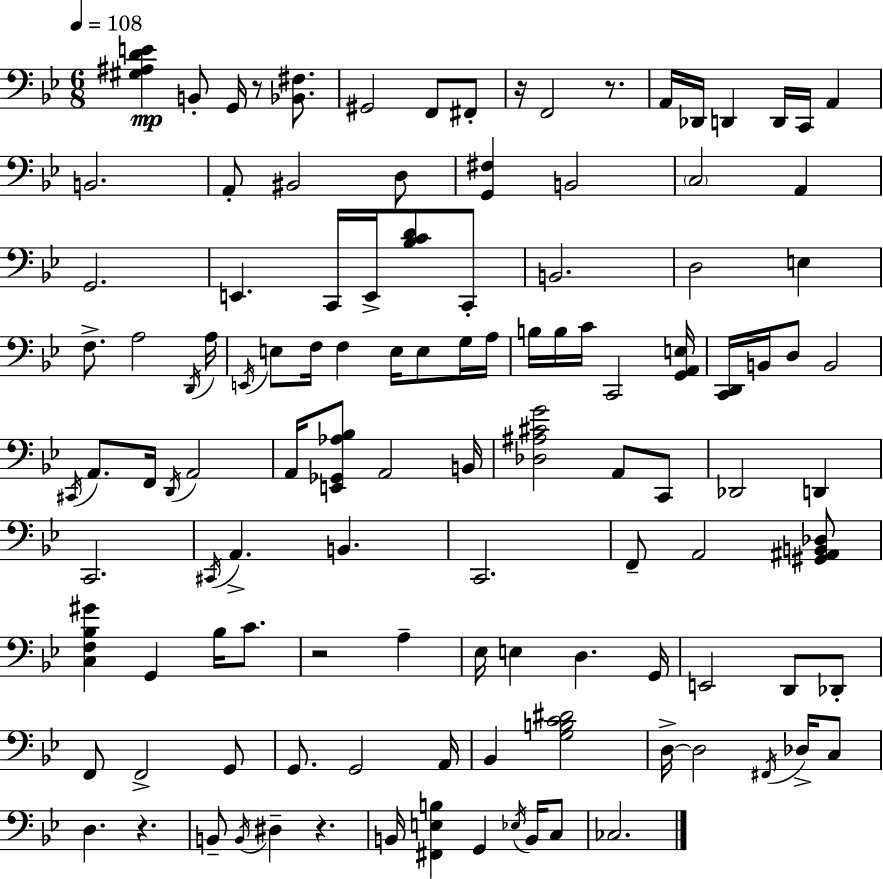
[G#3,A#3,D4,E4]/q B2/e G2/s R/e [Bb2,F#3]/e. G#2/h F2/e F#2/e R/s F2/h R/e. A2/s Db2/s D2/q D2/s C2/s A2/q B2/h. A2/e B#2/h D3/e [G2,F#3]/q B2/h C3/h A2/q G2/h. E2/q. C2/s E2/s [Bb3,C4,D4]/e C2/e B2/h. D3/h E3/q F3/e. A3/h {D2/s} A3/s {E2/s} E3/e F3/s F3/q E3/s E3/e G3/s A3/s B3/s B3/s C4/s C2/h [G2,A2,E3]/s [C2,D2]/s B2/s D3/e B2/h {C#2/s} A2/e. F2/s {D2/s} A2/h A2/s [E2,Gb2,Ab3,Bb3]/e A2/h B2/s [Db3,A#3,C#4,G4]/h A2/e C2/e Db2/h D2/q C2/h. {C#2/s} A2/q. B2/q. C2/h. F2/e A2/h [G#2,A#2,B2,Db3]/e [C3,F3,Bb3,G#4]/q G2/q Bb3/s C4/e. R/h A3/q Eb3/s E3/q D3/q. G2/s E2/h D2/e Db2/e F2/e F2/h G2/e G2/e. G2/h A2/s Bb2/q [G3,B3,C4,D#4]/h D3/s D3/h {F#2/s} Db3/s C3/e D3/q. R/q. B2/e {B2/s} D#3/q R/q. B2/s [F#2,E3,B3]/q G2/q {Eb3/s} B2/s C3/e Cb3/h.